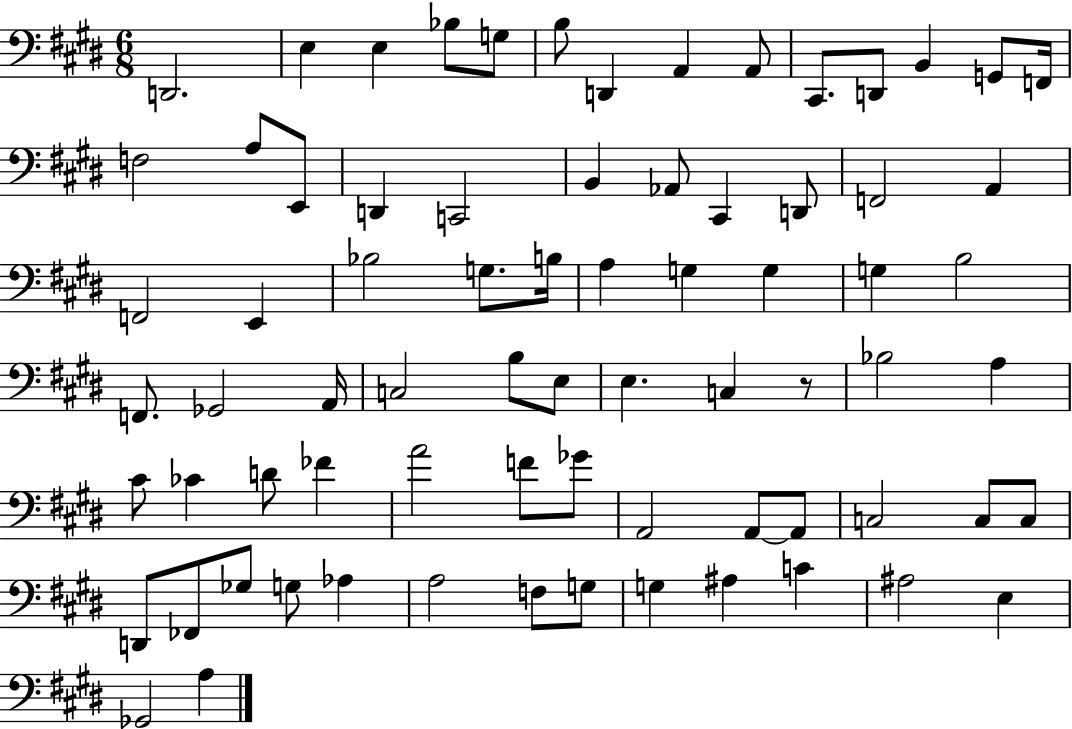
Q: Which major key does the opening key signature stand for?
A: E major